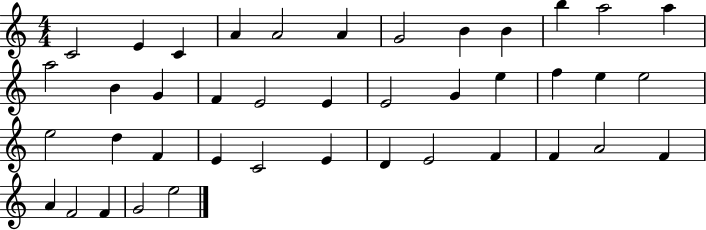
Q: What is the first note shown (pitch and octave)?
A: C4